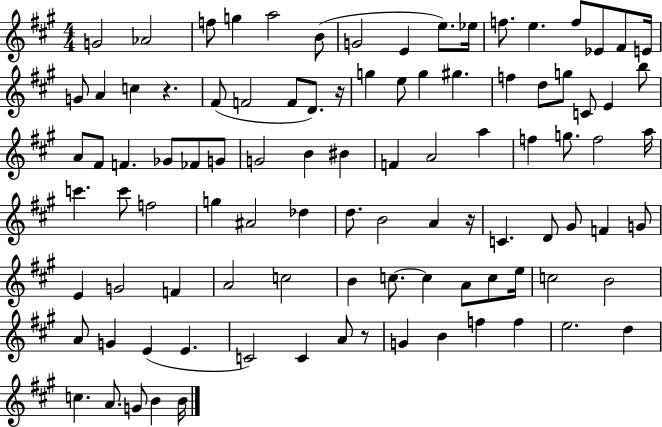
X:1
T:
M:4/4
L:1/8
K:A
=G4 _A4 | =f =g2 a4 (B | =G4 E2 e3/2) _e/2 | =f3/2 e3 =f _E ^F =E/2 |
=G A2 =c2 z3 | (F =F4 =F D3/2) z/2 | =g2 e =g2 ^g3 | =f2 d =g =C E2 b |
A F =F3 _G _F =G | =G4 B2 ^B2 | =F2 A4 a2 | =f2 =g3/2 =f4 a/2 |
=c'3 =c' =f4 | =g2 ^A4 _d2 | d3/2 B4 A2 z/2 | =C3 D G =F2 =G |
E2 =G4 =F2 | A4 =c4 | B2 =c3/2- =c2 A =c e/2 | =c4 B4 |
A =G2 (E2 E3 | =C4) =C2 A z | =G2 B2 =f2 =f2 | e6 d2 |
=c3 A3/2 =G B2 B/2 |]